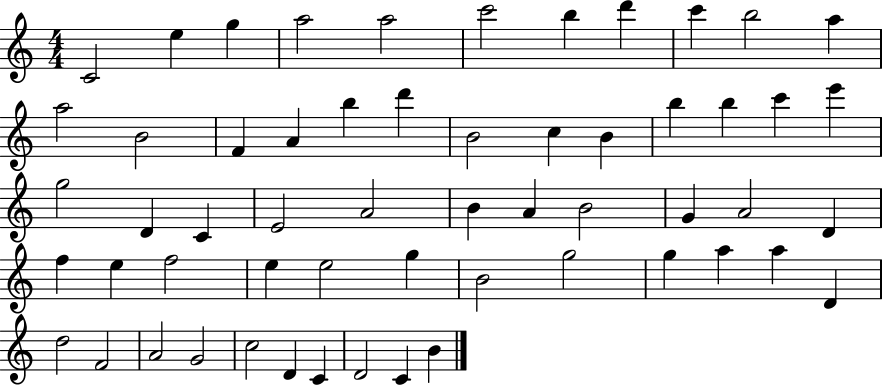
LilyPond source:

{
  \clef treble
  \numericTimeSignature
  \time 4/4
  \key c \major
  c'2 e''4 g''4 | a''2 a''2 | c'''2 b''4 d'''4 | c'''4 b''2 a''4 | \break a''2 b'2 | f'4 a'4 b''4 d'''4 | b'2 c''4 b'4 | b''4 b''4 c'''4 e'''4 | \break g''2 d'4 c'4 | e'2 a'2 | b'4 a'4 b'2 | g'4 a'2 d'4 | \break f''4 e''4 f''2 | e''4 e''2 g''4 | b'2 g''2 | g''4 a''4 a''4 d'4 | \break d''2 f'2 | a'2 g'2 | c''2 d'4 c'4 | d'2 c'4 b'4 | \break \bar "|."
}